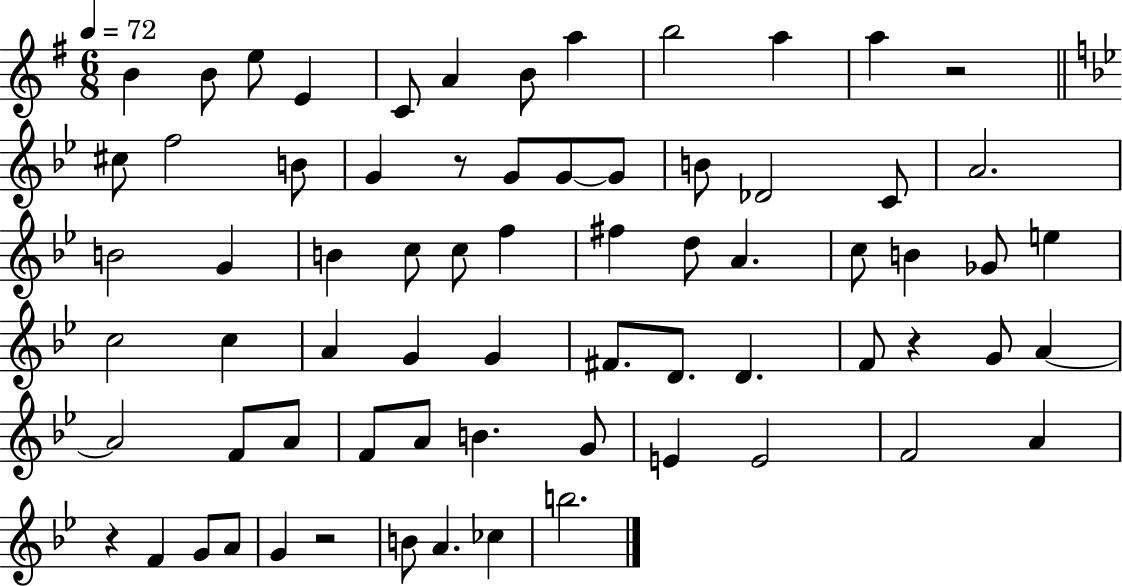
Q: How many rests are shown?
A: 5